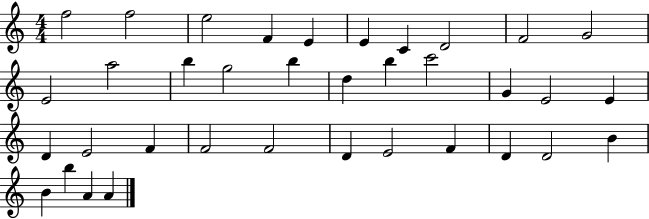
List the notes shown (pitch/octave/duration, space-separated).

F5/h F5/h E5/h F4/q E4/q E4/q C4/q D4/h F4/h G4/h E4/h A5/h B5/q G5/h B5/q D5/q B5/q C6/h G4/q E4/h E4/q D4/q E4/h F4/q F4/h F4/h D4/q E4/h F4/q D4/q D4/h B4/q B4/q B5/q A4/q A4/q